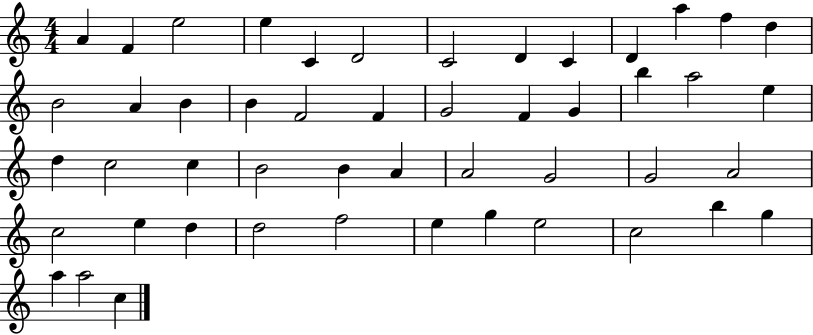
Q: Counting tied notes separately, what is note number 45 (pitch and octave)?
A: B5